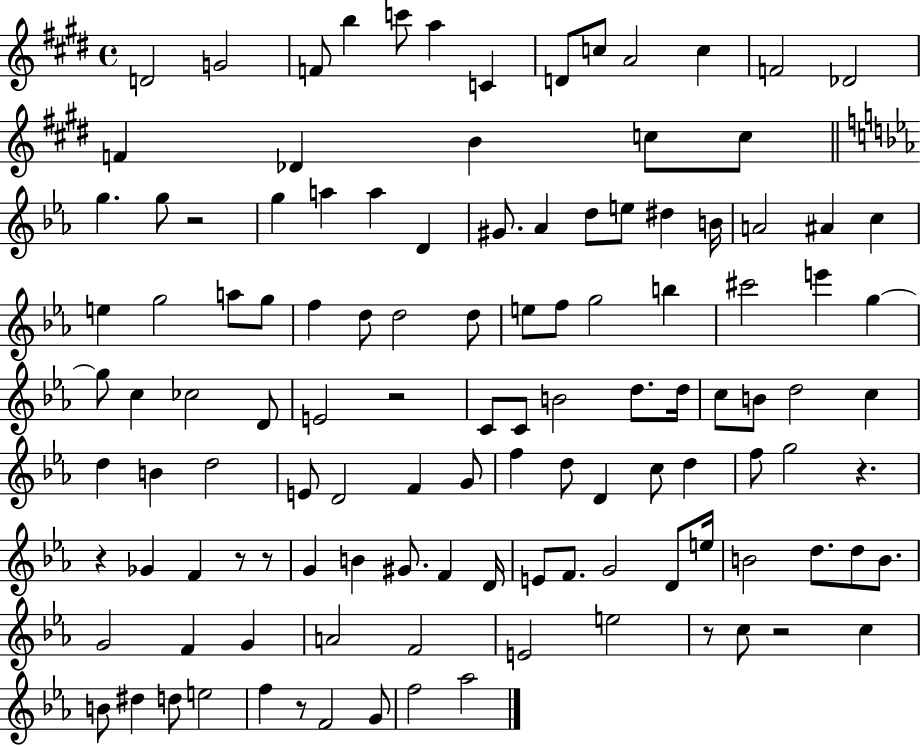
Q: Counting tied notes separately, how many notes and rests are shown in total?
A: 119